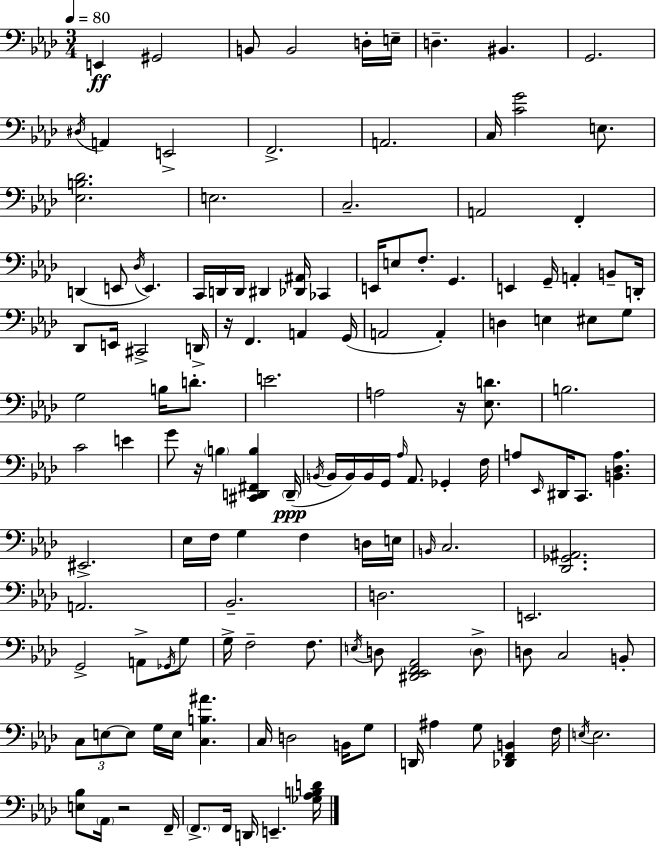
X:1
T:
M:3/4
L:1/8
Q:1/4=80
K:Fm clef=bass
!ff!=E,,2 ^G,,4 | =B,, =B,,4 .=D,/2 !tenuto!=E,/2 | !tenuto!=D,3 ^B,,3 | G,,6 |
{/^D,/2} =A,,2 !accent!=E,,4 | !accent!F,,6 | =A,,6 | C,/2 [CG]4 =E,3/2 |
[E,=B,D]6 | =E,6 | !tenuto!C,6 | =A,,4 .F,,2 |
(=D,,2 =E,, {/_D,/2} =E,,3) | C,,/2 =D,,/2 =D,,/2 ^D,,2 [_D,,^A,,]/2 _C,,2 | =E,,/2 =E, .F,3/2 G,,3 | =E,,2 !tenuto!G,,/2 .=A,,2 !tenuto!=B,, .=D,,/2 |
D,, =E,,/2 !accent!^C,,4 !accent!=D,,/2 | z/2 F,,3 =A,,2 (G,,/2 | =A,,4 .=A,,2) | =D,2 =E,2 ^E, G, |
G,4 =B,/2 .=D3/2 | =E6 | =A,4 z/2 [E,=D]3/2 | =B,6 |
C4 =E2 | G z/2 =B,2 [^C,,=D,,^F,,=B,]2 (!ppp!!tenuto!=D,,/2 | {/=B,,/2} =B,,/2 =B,,/2) =B,,/2 G,,/2 {A,/2} A,,3/2 ._G,,2 F,/2 | =A, {E,,/2} ^D,,/2 C,,3/2 [=B,,_D,=A,]3 |
!accent!^E,,6 | E,/2 F,/2 G,2 F,2 =D,/2 =E,/2 | {=B,,/2} C,6 | [D,,_G,,^A,,]6 |
=A,,6 | !tenuto!B,,6 | =D,6 | =E,,6 |
!accent!G,,4 !accent!=A,, {/_G,,/2} =G, | !accent!G,/2 !tenuto!F,4 F,3/2 | {/=E,/2} =D, [^D,,_E,,F,,A,,]4 !accent!=D, | =D, C,4 .=B,, |
(3C, =E,- =E, G,/2 =E,/2 [C,=B,^A]3 | C,/2 =D,4 =B,,/2 G, | =D,,/2 ^A,2 G, [_D,,F,,=B,,]2 F,/2 | {/=E,/2} =E,6 |
[=E,B,] A,,/2 z4 !tenuto!F,,/2 | !accent!F,,3/2 F,,/2 =D,,/2 !tenuto!=E,,3 [_G,A,=B,=D]/2 |]